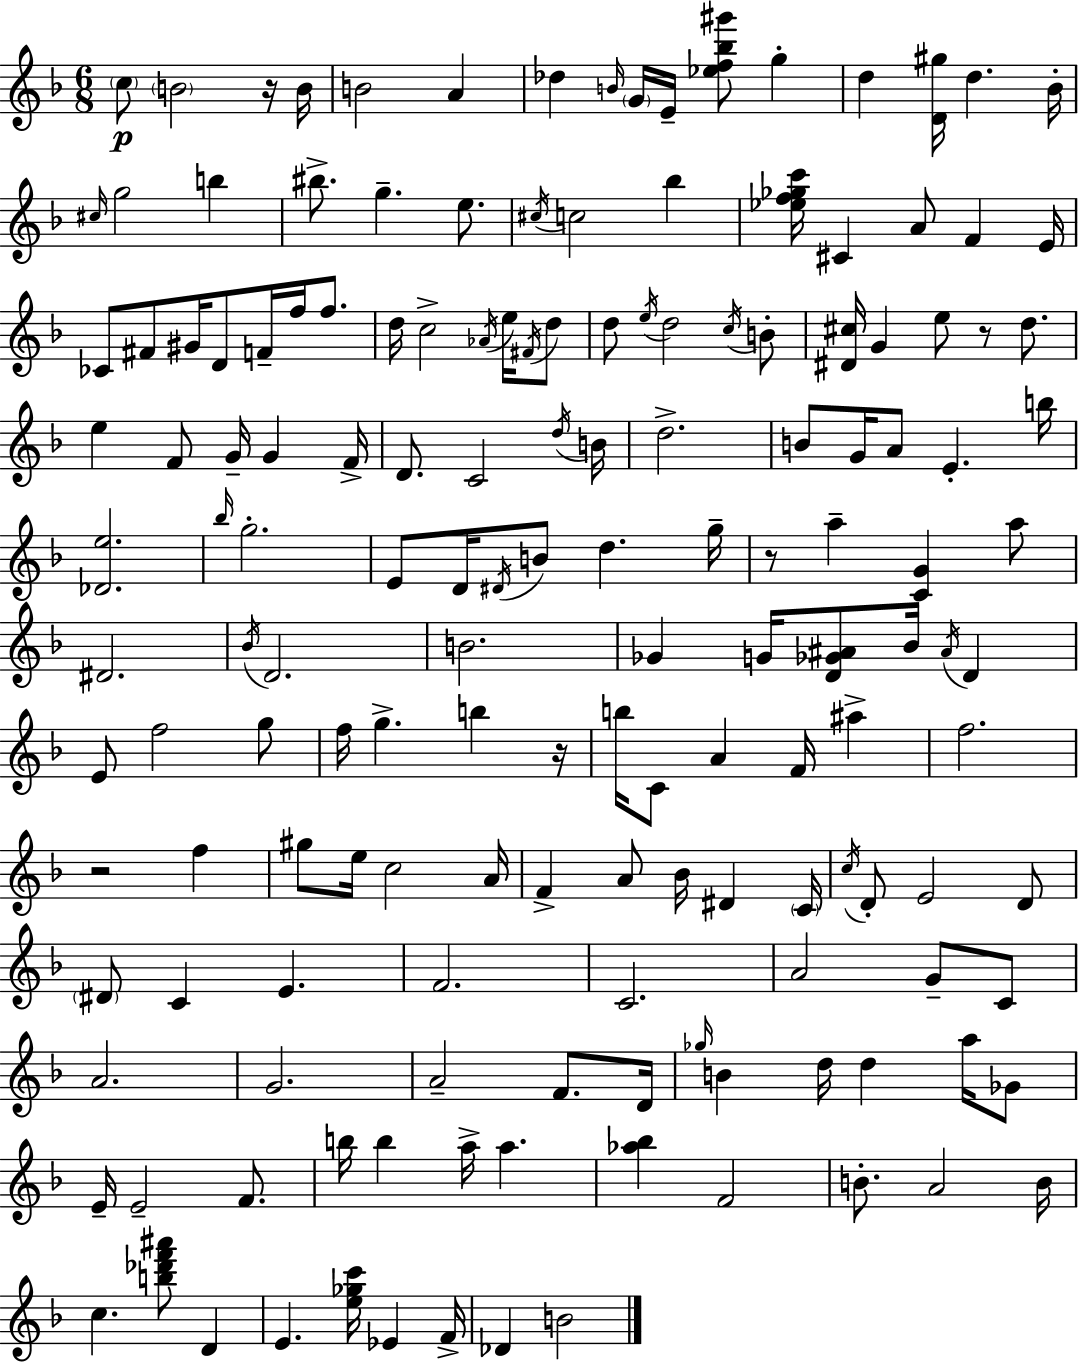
C5/e B4/h R/s B4/s B4/h A4/q Db5/q {B4/s} G4/s E4/s [Eb5,F5,Bb5,G#6]/e G5/q D5/q [D4,G#5]/s D5/q. Bb4/s {C#5/s} G5/h B5/q B#5/e. G5/q. E5/e. {C#5/s} C5/h Bb5/q [Eb5,F5,Gb5,C6]/s C#4/q A4/e F4/q E4/s Cb4/e F#4/e G#4/s D4/e F4/s F5/s F5/e. D5/s C5/h {Ab4/s} E5/s {F#4/s} D5/e D5/e {E5/s} D5/h {C5/s} B4/e [D#4,C#5]/s G4/q E5/e R/e D5/e. E5/q F4/e G4/s G4/q F4/s D4/e. C4/h {D5/s} B4/s D5/h. B4/e G4/s A4/e E4/q. B5/s [Db4,E5]/h. {Bb5/s} G5/h. E4/e D4/s {D#4/s} B4/e D5/q. G5/s R/e A5/q [C4,G4]/q A5/e D#4/h. {Bb4/s} D4/h. B4/h. Gb4/q G4/s [D4,Gb4,A#4]/e Bb4/s {A#4/s} D4/q E4/e F5/h G5/e F5/s G5/q. B5/q R/s B5/s C4/e A4/q F4/s A#5/q F5/h. R/h F5/q G#5/e E5/s C5/h A4/s F4/q A4/e Bb4/s D#4/q C4/s {C5/s} D4/e E4/h D4/e D#4/e C4/q E4/q. F4/h. C4/h. A4/h G4/e C4/e A4/h. G4/h. A4/h F4/e. D4/s {Gb5/s} B4/q D5/s D5/q A5/s Gb4/e E4/s E4/h F4/e. B5/s B5/q A5/s A5/q. [Ab5,Bb5]/q F4/h B4/e. A4/h B4/s C5/q. [B5,Db6,F6,A#6]/e D4/q E4/q. [E5,Gb5,C6]/s Eb4/q F4/s Db4/q B4/h